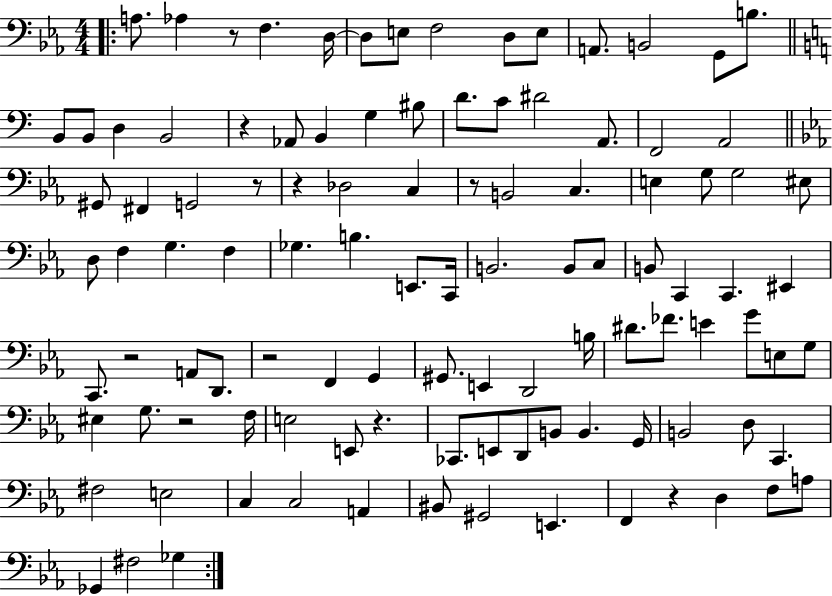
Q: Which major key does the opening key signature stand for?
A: Eb major